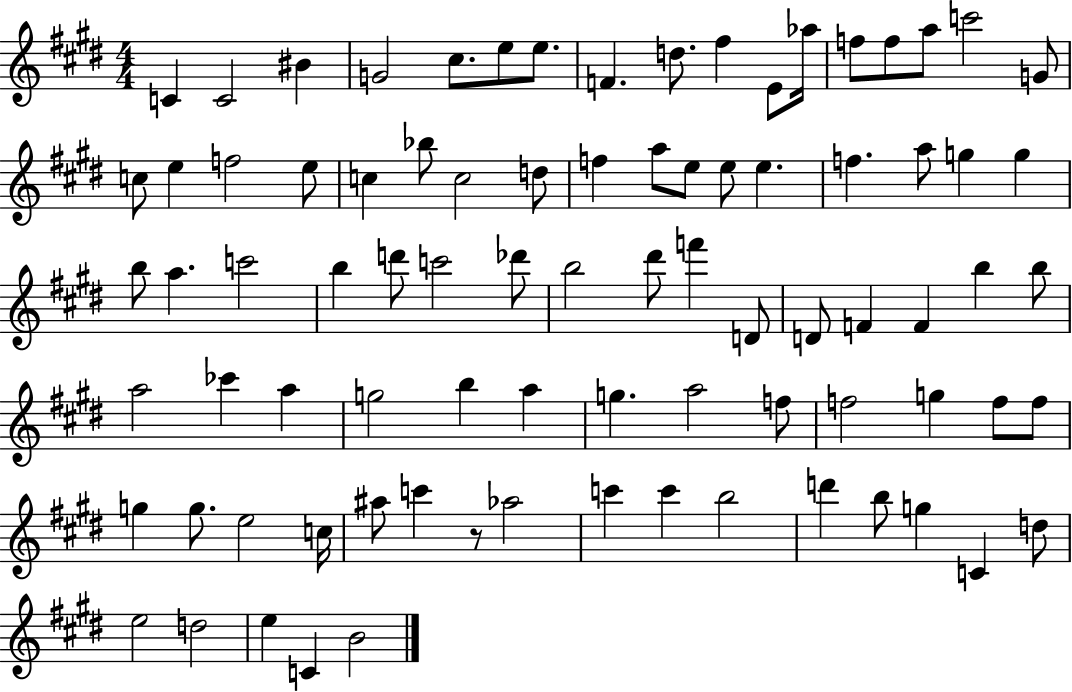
{
  \clef treble
  \numericTimeSignature
  \time 4/4
  \key e \major
  c'4 c'2 bis'4 | g'2 cis''8. e''8 e''8. | f'4. d''8. fis''4 e'8 aes''16 | f''8 f''8 a''8 c'''2 g'8 | \break c''8 e''4 f''2 e''8 | c''4 bes''8 c''2 d''8 | f''4 a''8 e''8 e''8 e''4. | f''4. a''8 g''4 g''4 | \break b''8 a''4. c'''2 | b''4 d'''8 c'''2 des'''8 | b''2 dis'''8 f'''4 d'8 | d'8 f'4 f'4 b''4 b''8 | \break a''2 ces'''4 a''4 | g''2 b''4 a''4 | g''4. a''2 f''8 | f''2 g''4 f''8 f''8 | \break g''4 g''8. e''2 c''16 | ais''8 c'''4 r8 aes''2 | c'''4 c'''4 b''2 | d'''4 b''8 g''4 c'4 d''8 | \break e''2 d''2 | e''4 c'4 b'2 | \bar "|."
}